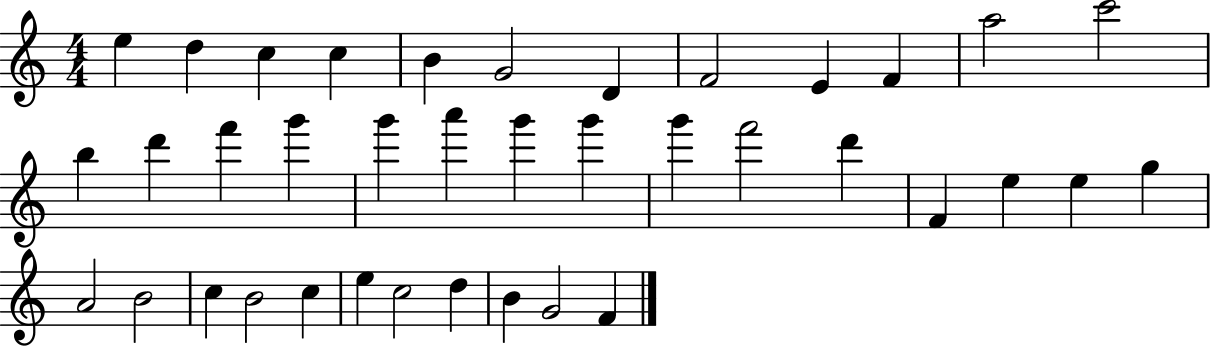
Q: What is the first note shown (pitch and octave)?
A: E5